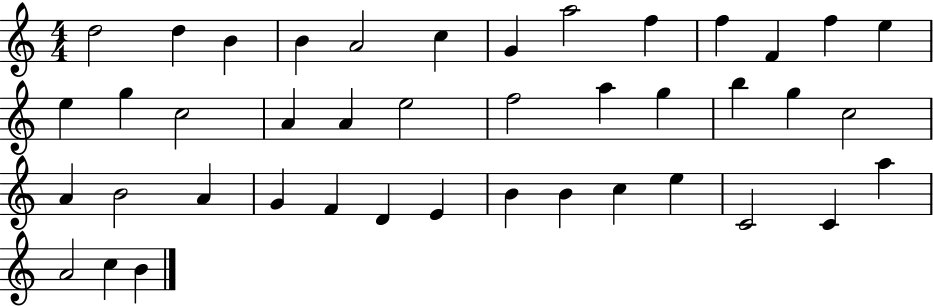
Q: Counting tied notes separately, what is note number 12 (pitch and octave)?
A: F5